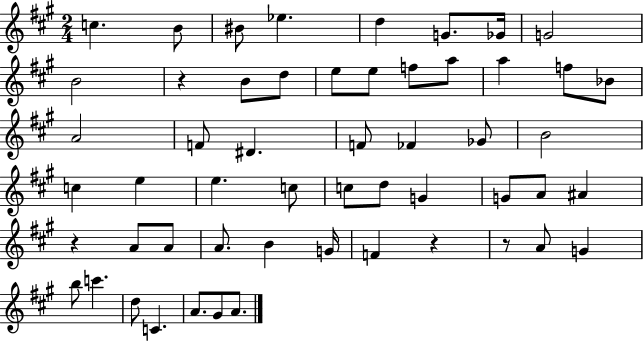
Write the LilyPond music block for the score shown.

{
  \clef treble
  \numericTimeSignature
  \time 2/4
  \key a \major
  c''4. b'8 | bis'8 ees''4. | d''4 g'8. ges'16 | g'2 | \break b'2 | r4 b'8 d''8 | e''8 e''8 f''8 a''8 | a''4 f''8 bes'8 | \break a'2 | f'8 dis'4. | f'8 fes'4 ges'8 | b'2 | \break c''4 e''4 | e''4. c''8 | c''8 d''8 g'4 | g'8 a'8 ais'4 | \break r4 a'8 a'8 | a'8. b'4 g'16 | f'4 r4 | r8 a'8 g'4 | \break b''8 c'''4. | d''8 c'4. | a'8. gis'8 a'8. | \bar "|."
}